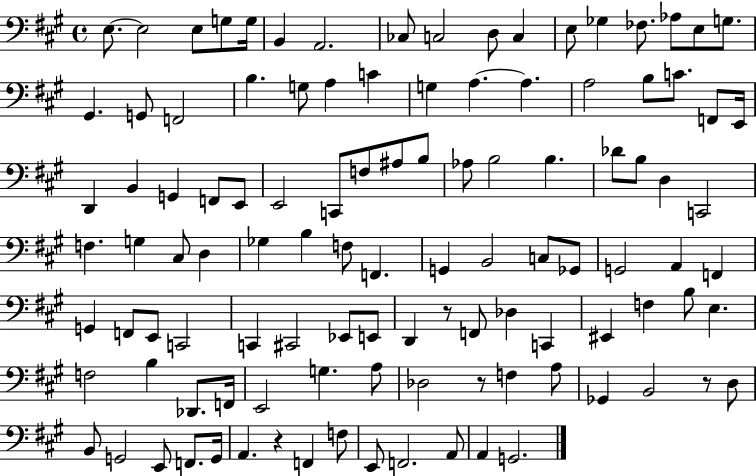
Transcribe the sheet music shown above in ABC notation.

X:1
T:
M:C
L:1/8
K:A clef=bass
E,3/2- E,4 E, =G, =G,/2 | B,,2 A,,6 | _C, =C,4 D, =C,2 | E, _G,2 _F,3/2 _A, E, =G,3/2 |
G,,3 =G,, =F,,4 | B,3 =G, A,2 =C2 | =G,2 A,3- A,3 | A,4 B, =C3/2 =F,, E,,/2 |
D,,2 B,,2 =G,,2 =F,, E,, | E,,4 =C,, =F, ^A, B, | _A, B,4 B,3 | _D B, =D,2 =C,,4 |
=F,3 =G,2 C, D,2 | _G,2 B,2 =F, =F,,3 | =G,,2 B,,4 =C, _G,, | =G,,4 A,,2 =F,,2 |
=G,,2 =F,, E,, =C,,4 | =C,,2 ^C,,4 _E,, =E,, | D,,2 z =F,, _D,2 =C,,2 | ^E,,2 =F,2 B, =E,3 |
=F,4 B,2 _D,,3/2 =F,,/2 | E,,4 =G,3 A, | _D,4 z =F,2 A, | _G,,2 B,,4 z D, |
B,, =G,,4 E,, =F,,3/2 =G,,/2 | A,,3 z2 =F,,2 =F, | E,, =F,,6 A,, | A,,2 =G,,6 |]